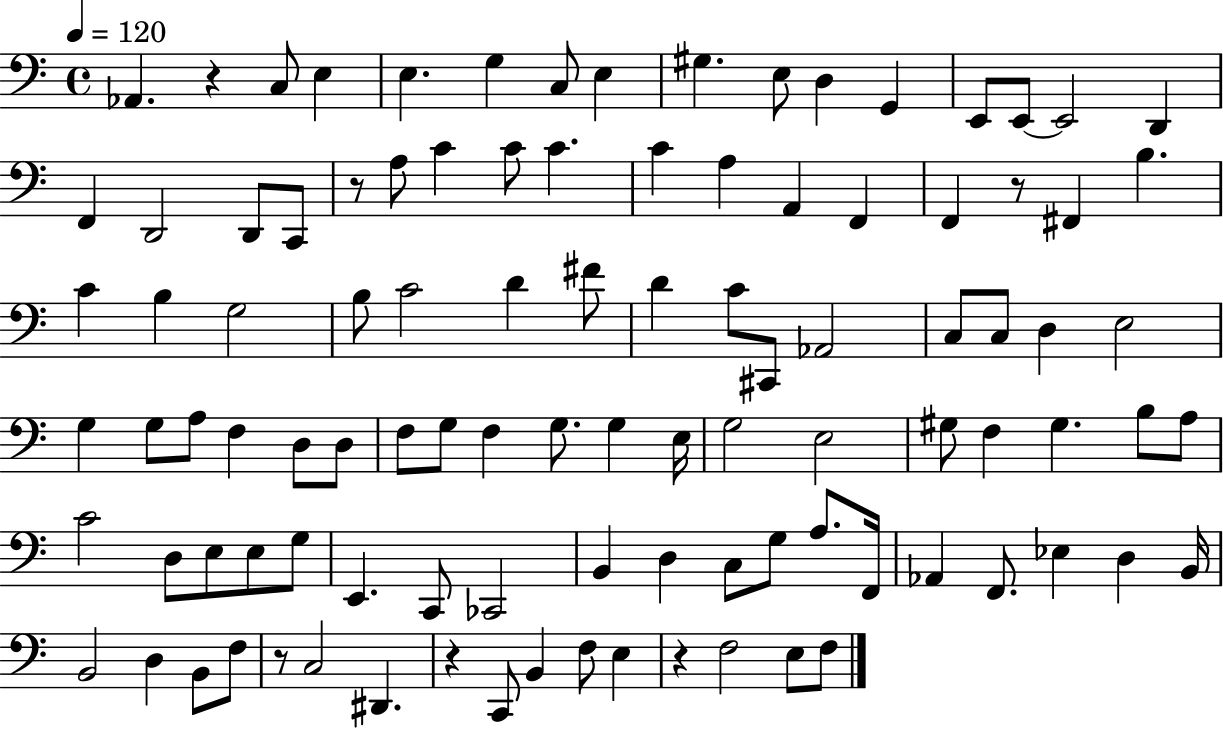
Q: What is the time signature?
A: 4/4